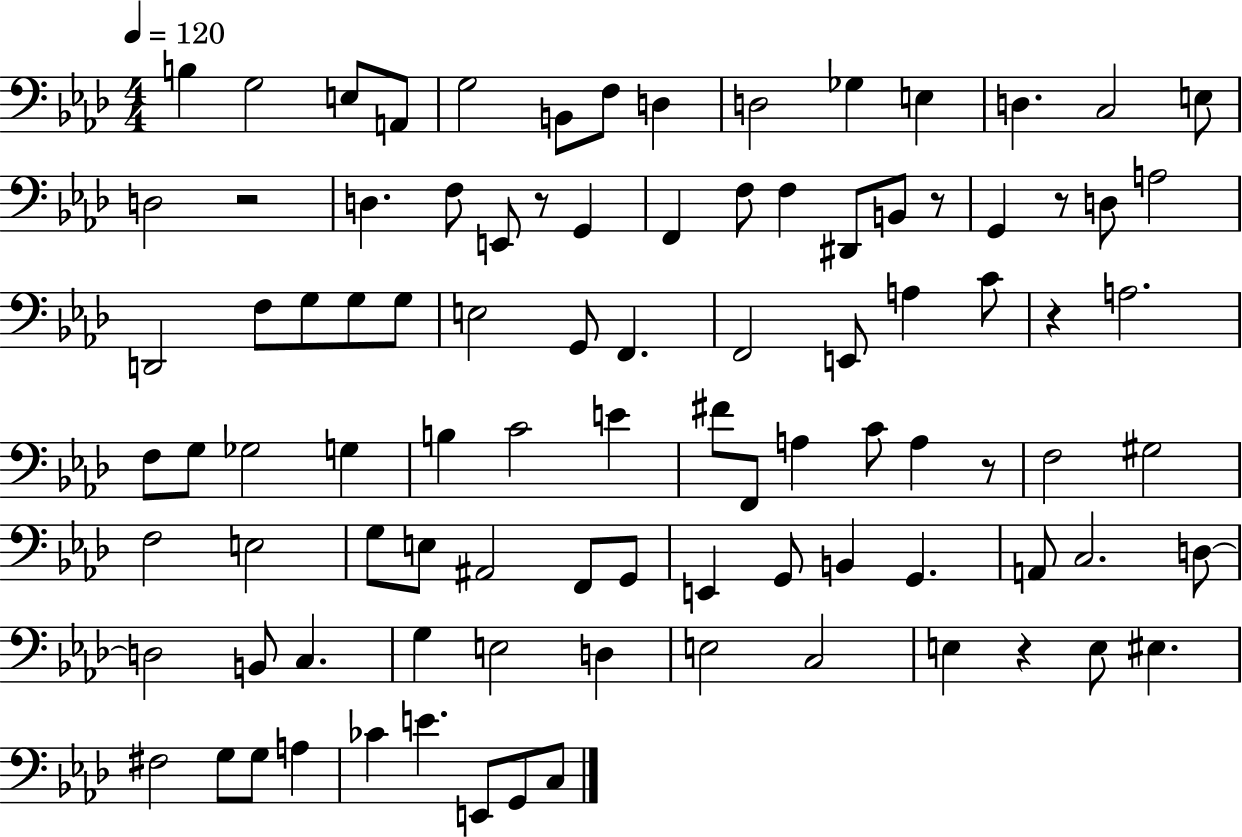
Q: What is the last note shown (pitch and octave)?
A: C3